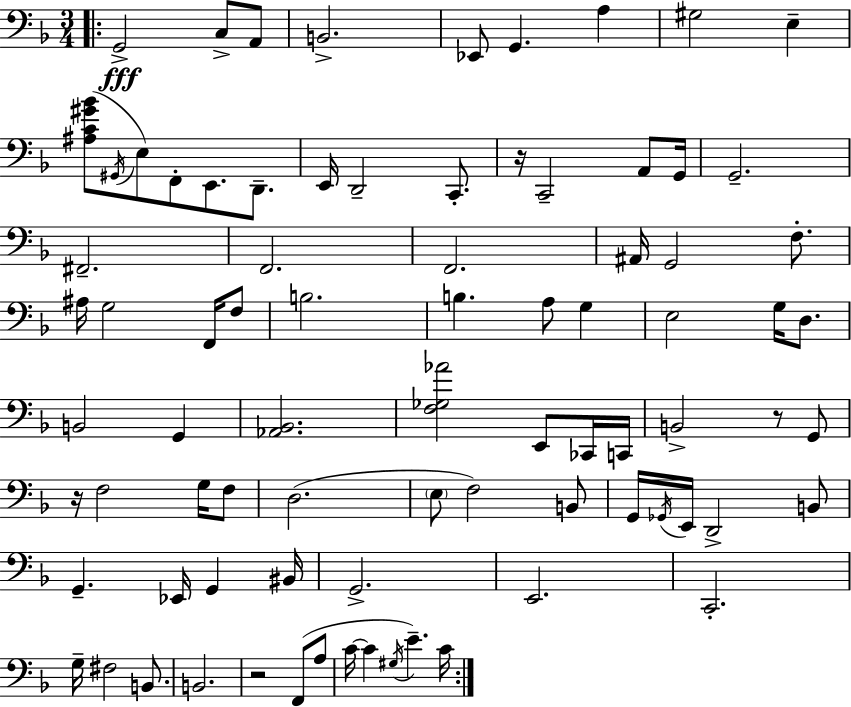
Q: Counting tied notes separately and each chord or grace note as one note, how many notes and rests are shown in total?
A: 82